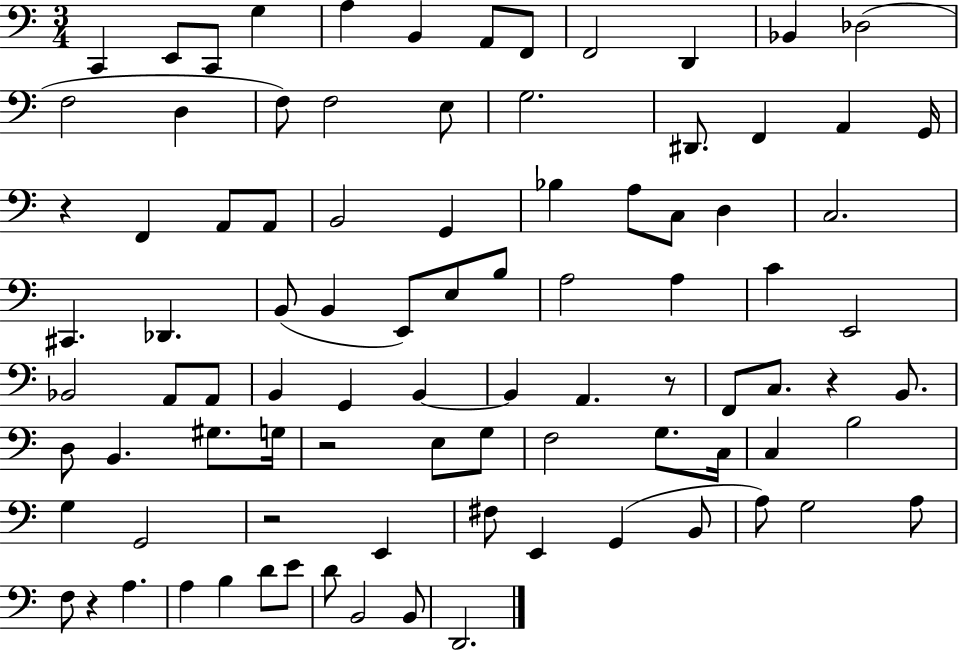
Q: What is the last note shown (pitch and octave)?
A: D2